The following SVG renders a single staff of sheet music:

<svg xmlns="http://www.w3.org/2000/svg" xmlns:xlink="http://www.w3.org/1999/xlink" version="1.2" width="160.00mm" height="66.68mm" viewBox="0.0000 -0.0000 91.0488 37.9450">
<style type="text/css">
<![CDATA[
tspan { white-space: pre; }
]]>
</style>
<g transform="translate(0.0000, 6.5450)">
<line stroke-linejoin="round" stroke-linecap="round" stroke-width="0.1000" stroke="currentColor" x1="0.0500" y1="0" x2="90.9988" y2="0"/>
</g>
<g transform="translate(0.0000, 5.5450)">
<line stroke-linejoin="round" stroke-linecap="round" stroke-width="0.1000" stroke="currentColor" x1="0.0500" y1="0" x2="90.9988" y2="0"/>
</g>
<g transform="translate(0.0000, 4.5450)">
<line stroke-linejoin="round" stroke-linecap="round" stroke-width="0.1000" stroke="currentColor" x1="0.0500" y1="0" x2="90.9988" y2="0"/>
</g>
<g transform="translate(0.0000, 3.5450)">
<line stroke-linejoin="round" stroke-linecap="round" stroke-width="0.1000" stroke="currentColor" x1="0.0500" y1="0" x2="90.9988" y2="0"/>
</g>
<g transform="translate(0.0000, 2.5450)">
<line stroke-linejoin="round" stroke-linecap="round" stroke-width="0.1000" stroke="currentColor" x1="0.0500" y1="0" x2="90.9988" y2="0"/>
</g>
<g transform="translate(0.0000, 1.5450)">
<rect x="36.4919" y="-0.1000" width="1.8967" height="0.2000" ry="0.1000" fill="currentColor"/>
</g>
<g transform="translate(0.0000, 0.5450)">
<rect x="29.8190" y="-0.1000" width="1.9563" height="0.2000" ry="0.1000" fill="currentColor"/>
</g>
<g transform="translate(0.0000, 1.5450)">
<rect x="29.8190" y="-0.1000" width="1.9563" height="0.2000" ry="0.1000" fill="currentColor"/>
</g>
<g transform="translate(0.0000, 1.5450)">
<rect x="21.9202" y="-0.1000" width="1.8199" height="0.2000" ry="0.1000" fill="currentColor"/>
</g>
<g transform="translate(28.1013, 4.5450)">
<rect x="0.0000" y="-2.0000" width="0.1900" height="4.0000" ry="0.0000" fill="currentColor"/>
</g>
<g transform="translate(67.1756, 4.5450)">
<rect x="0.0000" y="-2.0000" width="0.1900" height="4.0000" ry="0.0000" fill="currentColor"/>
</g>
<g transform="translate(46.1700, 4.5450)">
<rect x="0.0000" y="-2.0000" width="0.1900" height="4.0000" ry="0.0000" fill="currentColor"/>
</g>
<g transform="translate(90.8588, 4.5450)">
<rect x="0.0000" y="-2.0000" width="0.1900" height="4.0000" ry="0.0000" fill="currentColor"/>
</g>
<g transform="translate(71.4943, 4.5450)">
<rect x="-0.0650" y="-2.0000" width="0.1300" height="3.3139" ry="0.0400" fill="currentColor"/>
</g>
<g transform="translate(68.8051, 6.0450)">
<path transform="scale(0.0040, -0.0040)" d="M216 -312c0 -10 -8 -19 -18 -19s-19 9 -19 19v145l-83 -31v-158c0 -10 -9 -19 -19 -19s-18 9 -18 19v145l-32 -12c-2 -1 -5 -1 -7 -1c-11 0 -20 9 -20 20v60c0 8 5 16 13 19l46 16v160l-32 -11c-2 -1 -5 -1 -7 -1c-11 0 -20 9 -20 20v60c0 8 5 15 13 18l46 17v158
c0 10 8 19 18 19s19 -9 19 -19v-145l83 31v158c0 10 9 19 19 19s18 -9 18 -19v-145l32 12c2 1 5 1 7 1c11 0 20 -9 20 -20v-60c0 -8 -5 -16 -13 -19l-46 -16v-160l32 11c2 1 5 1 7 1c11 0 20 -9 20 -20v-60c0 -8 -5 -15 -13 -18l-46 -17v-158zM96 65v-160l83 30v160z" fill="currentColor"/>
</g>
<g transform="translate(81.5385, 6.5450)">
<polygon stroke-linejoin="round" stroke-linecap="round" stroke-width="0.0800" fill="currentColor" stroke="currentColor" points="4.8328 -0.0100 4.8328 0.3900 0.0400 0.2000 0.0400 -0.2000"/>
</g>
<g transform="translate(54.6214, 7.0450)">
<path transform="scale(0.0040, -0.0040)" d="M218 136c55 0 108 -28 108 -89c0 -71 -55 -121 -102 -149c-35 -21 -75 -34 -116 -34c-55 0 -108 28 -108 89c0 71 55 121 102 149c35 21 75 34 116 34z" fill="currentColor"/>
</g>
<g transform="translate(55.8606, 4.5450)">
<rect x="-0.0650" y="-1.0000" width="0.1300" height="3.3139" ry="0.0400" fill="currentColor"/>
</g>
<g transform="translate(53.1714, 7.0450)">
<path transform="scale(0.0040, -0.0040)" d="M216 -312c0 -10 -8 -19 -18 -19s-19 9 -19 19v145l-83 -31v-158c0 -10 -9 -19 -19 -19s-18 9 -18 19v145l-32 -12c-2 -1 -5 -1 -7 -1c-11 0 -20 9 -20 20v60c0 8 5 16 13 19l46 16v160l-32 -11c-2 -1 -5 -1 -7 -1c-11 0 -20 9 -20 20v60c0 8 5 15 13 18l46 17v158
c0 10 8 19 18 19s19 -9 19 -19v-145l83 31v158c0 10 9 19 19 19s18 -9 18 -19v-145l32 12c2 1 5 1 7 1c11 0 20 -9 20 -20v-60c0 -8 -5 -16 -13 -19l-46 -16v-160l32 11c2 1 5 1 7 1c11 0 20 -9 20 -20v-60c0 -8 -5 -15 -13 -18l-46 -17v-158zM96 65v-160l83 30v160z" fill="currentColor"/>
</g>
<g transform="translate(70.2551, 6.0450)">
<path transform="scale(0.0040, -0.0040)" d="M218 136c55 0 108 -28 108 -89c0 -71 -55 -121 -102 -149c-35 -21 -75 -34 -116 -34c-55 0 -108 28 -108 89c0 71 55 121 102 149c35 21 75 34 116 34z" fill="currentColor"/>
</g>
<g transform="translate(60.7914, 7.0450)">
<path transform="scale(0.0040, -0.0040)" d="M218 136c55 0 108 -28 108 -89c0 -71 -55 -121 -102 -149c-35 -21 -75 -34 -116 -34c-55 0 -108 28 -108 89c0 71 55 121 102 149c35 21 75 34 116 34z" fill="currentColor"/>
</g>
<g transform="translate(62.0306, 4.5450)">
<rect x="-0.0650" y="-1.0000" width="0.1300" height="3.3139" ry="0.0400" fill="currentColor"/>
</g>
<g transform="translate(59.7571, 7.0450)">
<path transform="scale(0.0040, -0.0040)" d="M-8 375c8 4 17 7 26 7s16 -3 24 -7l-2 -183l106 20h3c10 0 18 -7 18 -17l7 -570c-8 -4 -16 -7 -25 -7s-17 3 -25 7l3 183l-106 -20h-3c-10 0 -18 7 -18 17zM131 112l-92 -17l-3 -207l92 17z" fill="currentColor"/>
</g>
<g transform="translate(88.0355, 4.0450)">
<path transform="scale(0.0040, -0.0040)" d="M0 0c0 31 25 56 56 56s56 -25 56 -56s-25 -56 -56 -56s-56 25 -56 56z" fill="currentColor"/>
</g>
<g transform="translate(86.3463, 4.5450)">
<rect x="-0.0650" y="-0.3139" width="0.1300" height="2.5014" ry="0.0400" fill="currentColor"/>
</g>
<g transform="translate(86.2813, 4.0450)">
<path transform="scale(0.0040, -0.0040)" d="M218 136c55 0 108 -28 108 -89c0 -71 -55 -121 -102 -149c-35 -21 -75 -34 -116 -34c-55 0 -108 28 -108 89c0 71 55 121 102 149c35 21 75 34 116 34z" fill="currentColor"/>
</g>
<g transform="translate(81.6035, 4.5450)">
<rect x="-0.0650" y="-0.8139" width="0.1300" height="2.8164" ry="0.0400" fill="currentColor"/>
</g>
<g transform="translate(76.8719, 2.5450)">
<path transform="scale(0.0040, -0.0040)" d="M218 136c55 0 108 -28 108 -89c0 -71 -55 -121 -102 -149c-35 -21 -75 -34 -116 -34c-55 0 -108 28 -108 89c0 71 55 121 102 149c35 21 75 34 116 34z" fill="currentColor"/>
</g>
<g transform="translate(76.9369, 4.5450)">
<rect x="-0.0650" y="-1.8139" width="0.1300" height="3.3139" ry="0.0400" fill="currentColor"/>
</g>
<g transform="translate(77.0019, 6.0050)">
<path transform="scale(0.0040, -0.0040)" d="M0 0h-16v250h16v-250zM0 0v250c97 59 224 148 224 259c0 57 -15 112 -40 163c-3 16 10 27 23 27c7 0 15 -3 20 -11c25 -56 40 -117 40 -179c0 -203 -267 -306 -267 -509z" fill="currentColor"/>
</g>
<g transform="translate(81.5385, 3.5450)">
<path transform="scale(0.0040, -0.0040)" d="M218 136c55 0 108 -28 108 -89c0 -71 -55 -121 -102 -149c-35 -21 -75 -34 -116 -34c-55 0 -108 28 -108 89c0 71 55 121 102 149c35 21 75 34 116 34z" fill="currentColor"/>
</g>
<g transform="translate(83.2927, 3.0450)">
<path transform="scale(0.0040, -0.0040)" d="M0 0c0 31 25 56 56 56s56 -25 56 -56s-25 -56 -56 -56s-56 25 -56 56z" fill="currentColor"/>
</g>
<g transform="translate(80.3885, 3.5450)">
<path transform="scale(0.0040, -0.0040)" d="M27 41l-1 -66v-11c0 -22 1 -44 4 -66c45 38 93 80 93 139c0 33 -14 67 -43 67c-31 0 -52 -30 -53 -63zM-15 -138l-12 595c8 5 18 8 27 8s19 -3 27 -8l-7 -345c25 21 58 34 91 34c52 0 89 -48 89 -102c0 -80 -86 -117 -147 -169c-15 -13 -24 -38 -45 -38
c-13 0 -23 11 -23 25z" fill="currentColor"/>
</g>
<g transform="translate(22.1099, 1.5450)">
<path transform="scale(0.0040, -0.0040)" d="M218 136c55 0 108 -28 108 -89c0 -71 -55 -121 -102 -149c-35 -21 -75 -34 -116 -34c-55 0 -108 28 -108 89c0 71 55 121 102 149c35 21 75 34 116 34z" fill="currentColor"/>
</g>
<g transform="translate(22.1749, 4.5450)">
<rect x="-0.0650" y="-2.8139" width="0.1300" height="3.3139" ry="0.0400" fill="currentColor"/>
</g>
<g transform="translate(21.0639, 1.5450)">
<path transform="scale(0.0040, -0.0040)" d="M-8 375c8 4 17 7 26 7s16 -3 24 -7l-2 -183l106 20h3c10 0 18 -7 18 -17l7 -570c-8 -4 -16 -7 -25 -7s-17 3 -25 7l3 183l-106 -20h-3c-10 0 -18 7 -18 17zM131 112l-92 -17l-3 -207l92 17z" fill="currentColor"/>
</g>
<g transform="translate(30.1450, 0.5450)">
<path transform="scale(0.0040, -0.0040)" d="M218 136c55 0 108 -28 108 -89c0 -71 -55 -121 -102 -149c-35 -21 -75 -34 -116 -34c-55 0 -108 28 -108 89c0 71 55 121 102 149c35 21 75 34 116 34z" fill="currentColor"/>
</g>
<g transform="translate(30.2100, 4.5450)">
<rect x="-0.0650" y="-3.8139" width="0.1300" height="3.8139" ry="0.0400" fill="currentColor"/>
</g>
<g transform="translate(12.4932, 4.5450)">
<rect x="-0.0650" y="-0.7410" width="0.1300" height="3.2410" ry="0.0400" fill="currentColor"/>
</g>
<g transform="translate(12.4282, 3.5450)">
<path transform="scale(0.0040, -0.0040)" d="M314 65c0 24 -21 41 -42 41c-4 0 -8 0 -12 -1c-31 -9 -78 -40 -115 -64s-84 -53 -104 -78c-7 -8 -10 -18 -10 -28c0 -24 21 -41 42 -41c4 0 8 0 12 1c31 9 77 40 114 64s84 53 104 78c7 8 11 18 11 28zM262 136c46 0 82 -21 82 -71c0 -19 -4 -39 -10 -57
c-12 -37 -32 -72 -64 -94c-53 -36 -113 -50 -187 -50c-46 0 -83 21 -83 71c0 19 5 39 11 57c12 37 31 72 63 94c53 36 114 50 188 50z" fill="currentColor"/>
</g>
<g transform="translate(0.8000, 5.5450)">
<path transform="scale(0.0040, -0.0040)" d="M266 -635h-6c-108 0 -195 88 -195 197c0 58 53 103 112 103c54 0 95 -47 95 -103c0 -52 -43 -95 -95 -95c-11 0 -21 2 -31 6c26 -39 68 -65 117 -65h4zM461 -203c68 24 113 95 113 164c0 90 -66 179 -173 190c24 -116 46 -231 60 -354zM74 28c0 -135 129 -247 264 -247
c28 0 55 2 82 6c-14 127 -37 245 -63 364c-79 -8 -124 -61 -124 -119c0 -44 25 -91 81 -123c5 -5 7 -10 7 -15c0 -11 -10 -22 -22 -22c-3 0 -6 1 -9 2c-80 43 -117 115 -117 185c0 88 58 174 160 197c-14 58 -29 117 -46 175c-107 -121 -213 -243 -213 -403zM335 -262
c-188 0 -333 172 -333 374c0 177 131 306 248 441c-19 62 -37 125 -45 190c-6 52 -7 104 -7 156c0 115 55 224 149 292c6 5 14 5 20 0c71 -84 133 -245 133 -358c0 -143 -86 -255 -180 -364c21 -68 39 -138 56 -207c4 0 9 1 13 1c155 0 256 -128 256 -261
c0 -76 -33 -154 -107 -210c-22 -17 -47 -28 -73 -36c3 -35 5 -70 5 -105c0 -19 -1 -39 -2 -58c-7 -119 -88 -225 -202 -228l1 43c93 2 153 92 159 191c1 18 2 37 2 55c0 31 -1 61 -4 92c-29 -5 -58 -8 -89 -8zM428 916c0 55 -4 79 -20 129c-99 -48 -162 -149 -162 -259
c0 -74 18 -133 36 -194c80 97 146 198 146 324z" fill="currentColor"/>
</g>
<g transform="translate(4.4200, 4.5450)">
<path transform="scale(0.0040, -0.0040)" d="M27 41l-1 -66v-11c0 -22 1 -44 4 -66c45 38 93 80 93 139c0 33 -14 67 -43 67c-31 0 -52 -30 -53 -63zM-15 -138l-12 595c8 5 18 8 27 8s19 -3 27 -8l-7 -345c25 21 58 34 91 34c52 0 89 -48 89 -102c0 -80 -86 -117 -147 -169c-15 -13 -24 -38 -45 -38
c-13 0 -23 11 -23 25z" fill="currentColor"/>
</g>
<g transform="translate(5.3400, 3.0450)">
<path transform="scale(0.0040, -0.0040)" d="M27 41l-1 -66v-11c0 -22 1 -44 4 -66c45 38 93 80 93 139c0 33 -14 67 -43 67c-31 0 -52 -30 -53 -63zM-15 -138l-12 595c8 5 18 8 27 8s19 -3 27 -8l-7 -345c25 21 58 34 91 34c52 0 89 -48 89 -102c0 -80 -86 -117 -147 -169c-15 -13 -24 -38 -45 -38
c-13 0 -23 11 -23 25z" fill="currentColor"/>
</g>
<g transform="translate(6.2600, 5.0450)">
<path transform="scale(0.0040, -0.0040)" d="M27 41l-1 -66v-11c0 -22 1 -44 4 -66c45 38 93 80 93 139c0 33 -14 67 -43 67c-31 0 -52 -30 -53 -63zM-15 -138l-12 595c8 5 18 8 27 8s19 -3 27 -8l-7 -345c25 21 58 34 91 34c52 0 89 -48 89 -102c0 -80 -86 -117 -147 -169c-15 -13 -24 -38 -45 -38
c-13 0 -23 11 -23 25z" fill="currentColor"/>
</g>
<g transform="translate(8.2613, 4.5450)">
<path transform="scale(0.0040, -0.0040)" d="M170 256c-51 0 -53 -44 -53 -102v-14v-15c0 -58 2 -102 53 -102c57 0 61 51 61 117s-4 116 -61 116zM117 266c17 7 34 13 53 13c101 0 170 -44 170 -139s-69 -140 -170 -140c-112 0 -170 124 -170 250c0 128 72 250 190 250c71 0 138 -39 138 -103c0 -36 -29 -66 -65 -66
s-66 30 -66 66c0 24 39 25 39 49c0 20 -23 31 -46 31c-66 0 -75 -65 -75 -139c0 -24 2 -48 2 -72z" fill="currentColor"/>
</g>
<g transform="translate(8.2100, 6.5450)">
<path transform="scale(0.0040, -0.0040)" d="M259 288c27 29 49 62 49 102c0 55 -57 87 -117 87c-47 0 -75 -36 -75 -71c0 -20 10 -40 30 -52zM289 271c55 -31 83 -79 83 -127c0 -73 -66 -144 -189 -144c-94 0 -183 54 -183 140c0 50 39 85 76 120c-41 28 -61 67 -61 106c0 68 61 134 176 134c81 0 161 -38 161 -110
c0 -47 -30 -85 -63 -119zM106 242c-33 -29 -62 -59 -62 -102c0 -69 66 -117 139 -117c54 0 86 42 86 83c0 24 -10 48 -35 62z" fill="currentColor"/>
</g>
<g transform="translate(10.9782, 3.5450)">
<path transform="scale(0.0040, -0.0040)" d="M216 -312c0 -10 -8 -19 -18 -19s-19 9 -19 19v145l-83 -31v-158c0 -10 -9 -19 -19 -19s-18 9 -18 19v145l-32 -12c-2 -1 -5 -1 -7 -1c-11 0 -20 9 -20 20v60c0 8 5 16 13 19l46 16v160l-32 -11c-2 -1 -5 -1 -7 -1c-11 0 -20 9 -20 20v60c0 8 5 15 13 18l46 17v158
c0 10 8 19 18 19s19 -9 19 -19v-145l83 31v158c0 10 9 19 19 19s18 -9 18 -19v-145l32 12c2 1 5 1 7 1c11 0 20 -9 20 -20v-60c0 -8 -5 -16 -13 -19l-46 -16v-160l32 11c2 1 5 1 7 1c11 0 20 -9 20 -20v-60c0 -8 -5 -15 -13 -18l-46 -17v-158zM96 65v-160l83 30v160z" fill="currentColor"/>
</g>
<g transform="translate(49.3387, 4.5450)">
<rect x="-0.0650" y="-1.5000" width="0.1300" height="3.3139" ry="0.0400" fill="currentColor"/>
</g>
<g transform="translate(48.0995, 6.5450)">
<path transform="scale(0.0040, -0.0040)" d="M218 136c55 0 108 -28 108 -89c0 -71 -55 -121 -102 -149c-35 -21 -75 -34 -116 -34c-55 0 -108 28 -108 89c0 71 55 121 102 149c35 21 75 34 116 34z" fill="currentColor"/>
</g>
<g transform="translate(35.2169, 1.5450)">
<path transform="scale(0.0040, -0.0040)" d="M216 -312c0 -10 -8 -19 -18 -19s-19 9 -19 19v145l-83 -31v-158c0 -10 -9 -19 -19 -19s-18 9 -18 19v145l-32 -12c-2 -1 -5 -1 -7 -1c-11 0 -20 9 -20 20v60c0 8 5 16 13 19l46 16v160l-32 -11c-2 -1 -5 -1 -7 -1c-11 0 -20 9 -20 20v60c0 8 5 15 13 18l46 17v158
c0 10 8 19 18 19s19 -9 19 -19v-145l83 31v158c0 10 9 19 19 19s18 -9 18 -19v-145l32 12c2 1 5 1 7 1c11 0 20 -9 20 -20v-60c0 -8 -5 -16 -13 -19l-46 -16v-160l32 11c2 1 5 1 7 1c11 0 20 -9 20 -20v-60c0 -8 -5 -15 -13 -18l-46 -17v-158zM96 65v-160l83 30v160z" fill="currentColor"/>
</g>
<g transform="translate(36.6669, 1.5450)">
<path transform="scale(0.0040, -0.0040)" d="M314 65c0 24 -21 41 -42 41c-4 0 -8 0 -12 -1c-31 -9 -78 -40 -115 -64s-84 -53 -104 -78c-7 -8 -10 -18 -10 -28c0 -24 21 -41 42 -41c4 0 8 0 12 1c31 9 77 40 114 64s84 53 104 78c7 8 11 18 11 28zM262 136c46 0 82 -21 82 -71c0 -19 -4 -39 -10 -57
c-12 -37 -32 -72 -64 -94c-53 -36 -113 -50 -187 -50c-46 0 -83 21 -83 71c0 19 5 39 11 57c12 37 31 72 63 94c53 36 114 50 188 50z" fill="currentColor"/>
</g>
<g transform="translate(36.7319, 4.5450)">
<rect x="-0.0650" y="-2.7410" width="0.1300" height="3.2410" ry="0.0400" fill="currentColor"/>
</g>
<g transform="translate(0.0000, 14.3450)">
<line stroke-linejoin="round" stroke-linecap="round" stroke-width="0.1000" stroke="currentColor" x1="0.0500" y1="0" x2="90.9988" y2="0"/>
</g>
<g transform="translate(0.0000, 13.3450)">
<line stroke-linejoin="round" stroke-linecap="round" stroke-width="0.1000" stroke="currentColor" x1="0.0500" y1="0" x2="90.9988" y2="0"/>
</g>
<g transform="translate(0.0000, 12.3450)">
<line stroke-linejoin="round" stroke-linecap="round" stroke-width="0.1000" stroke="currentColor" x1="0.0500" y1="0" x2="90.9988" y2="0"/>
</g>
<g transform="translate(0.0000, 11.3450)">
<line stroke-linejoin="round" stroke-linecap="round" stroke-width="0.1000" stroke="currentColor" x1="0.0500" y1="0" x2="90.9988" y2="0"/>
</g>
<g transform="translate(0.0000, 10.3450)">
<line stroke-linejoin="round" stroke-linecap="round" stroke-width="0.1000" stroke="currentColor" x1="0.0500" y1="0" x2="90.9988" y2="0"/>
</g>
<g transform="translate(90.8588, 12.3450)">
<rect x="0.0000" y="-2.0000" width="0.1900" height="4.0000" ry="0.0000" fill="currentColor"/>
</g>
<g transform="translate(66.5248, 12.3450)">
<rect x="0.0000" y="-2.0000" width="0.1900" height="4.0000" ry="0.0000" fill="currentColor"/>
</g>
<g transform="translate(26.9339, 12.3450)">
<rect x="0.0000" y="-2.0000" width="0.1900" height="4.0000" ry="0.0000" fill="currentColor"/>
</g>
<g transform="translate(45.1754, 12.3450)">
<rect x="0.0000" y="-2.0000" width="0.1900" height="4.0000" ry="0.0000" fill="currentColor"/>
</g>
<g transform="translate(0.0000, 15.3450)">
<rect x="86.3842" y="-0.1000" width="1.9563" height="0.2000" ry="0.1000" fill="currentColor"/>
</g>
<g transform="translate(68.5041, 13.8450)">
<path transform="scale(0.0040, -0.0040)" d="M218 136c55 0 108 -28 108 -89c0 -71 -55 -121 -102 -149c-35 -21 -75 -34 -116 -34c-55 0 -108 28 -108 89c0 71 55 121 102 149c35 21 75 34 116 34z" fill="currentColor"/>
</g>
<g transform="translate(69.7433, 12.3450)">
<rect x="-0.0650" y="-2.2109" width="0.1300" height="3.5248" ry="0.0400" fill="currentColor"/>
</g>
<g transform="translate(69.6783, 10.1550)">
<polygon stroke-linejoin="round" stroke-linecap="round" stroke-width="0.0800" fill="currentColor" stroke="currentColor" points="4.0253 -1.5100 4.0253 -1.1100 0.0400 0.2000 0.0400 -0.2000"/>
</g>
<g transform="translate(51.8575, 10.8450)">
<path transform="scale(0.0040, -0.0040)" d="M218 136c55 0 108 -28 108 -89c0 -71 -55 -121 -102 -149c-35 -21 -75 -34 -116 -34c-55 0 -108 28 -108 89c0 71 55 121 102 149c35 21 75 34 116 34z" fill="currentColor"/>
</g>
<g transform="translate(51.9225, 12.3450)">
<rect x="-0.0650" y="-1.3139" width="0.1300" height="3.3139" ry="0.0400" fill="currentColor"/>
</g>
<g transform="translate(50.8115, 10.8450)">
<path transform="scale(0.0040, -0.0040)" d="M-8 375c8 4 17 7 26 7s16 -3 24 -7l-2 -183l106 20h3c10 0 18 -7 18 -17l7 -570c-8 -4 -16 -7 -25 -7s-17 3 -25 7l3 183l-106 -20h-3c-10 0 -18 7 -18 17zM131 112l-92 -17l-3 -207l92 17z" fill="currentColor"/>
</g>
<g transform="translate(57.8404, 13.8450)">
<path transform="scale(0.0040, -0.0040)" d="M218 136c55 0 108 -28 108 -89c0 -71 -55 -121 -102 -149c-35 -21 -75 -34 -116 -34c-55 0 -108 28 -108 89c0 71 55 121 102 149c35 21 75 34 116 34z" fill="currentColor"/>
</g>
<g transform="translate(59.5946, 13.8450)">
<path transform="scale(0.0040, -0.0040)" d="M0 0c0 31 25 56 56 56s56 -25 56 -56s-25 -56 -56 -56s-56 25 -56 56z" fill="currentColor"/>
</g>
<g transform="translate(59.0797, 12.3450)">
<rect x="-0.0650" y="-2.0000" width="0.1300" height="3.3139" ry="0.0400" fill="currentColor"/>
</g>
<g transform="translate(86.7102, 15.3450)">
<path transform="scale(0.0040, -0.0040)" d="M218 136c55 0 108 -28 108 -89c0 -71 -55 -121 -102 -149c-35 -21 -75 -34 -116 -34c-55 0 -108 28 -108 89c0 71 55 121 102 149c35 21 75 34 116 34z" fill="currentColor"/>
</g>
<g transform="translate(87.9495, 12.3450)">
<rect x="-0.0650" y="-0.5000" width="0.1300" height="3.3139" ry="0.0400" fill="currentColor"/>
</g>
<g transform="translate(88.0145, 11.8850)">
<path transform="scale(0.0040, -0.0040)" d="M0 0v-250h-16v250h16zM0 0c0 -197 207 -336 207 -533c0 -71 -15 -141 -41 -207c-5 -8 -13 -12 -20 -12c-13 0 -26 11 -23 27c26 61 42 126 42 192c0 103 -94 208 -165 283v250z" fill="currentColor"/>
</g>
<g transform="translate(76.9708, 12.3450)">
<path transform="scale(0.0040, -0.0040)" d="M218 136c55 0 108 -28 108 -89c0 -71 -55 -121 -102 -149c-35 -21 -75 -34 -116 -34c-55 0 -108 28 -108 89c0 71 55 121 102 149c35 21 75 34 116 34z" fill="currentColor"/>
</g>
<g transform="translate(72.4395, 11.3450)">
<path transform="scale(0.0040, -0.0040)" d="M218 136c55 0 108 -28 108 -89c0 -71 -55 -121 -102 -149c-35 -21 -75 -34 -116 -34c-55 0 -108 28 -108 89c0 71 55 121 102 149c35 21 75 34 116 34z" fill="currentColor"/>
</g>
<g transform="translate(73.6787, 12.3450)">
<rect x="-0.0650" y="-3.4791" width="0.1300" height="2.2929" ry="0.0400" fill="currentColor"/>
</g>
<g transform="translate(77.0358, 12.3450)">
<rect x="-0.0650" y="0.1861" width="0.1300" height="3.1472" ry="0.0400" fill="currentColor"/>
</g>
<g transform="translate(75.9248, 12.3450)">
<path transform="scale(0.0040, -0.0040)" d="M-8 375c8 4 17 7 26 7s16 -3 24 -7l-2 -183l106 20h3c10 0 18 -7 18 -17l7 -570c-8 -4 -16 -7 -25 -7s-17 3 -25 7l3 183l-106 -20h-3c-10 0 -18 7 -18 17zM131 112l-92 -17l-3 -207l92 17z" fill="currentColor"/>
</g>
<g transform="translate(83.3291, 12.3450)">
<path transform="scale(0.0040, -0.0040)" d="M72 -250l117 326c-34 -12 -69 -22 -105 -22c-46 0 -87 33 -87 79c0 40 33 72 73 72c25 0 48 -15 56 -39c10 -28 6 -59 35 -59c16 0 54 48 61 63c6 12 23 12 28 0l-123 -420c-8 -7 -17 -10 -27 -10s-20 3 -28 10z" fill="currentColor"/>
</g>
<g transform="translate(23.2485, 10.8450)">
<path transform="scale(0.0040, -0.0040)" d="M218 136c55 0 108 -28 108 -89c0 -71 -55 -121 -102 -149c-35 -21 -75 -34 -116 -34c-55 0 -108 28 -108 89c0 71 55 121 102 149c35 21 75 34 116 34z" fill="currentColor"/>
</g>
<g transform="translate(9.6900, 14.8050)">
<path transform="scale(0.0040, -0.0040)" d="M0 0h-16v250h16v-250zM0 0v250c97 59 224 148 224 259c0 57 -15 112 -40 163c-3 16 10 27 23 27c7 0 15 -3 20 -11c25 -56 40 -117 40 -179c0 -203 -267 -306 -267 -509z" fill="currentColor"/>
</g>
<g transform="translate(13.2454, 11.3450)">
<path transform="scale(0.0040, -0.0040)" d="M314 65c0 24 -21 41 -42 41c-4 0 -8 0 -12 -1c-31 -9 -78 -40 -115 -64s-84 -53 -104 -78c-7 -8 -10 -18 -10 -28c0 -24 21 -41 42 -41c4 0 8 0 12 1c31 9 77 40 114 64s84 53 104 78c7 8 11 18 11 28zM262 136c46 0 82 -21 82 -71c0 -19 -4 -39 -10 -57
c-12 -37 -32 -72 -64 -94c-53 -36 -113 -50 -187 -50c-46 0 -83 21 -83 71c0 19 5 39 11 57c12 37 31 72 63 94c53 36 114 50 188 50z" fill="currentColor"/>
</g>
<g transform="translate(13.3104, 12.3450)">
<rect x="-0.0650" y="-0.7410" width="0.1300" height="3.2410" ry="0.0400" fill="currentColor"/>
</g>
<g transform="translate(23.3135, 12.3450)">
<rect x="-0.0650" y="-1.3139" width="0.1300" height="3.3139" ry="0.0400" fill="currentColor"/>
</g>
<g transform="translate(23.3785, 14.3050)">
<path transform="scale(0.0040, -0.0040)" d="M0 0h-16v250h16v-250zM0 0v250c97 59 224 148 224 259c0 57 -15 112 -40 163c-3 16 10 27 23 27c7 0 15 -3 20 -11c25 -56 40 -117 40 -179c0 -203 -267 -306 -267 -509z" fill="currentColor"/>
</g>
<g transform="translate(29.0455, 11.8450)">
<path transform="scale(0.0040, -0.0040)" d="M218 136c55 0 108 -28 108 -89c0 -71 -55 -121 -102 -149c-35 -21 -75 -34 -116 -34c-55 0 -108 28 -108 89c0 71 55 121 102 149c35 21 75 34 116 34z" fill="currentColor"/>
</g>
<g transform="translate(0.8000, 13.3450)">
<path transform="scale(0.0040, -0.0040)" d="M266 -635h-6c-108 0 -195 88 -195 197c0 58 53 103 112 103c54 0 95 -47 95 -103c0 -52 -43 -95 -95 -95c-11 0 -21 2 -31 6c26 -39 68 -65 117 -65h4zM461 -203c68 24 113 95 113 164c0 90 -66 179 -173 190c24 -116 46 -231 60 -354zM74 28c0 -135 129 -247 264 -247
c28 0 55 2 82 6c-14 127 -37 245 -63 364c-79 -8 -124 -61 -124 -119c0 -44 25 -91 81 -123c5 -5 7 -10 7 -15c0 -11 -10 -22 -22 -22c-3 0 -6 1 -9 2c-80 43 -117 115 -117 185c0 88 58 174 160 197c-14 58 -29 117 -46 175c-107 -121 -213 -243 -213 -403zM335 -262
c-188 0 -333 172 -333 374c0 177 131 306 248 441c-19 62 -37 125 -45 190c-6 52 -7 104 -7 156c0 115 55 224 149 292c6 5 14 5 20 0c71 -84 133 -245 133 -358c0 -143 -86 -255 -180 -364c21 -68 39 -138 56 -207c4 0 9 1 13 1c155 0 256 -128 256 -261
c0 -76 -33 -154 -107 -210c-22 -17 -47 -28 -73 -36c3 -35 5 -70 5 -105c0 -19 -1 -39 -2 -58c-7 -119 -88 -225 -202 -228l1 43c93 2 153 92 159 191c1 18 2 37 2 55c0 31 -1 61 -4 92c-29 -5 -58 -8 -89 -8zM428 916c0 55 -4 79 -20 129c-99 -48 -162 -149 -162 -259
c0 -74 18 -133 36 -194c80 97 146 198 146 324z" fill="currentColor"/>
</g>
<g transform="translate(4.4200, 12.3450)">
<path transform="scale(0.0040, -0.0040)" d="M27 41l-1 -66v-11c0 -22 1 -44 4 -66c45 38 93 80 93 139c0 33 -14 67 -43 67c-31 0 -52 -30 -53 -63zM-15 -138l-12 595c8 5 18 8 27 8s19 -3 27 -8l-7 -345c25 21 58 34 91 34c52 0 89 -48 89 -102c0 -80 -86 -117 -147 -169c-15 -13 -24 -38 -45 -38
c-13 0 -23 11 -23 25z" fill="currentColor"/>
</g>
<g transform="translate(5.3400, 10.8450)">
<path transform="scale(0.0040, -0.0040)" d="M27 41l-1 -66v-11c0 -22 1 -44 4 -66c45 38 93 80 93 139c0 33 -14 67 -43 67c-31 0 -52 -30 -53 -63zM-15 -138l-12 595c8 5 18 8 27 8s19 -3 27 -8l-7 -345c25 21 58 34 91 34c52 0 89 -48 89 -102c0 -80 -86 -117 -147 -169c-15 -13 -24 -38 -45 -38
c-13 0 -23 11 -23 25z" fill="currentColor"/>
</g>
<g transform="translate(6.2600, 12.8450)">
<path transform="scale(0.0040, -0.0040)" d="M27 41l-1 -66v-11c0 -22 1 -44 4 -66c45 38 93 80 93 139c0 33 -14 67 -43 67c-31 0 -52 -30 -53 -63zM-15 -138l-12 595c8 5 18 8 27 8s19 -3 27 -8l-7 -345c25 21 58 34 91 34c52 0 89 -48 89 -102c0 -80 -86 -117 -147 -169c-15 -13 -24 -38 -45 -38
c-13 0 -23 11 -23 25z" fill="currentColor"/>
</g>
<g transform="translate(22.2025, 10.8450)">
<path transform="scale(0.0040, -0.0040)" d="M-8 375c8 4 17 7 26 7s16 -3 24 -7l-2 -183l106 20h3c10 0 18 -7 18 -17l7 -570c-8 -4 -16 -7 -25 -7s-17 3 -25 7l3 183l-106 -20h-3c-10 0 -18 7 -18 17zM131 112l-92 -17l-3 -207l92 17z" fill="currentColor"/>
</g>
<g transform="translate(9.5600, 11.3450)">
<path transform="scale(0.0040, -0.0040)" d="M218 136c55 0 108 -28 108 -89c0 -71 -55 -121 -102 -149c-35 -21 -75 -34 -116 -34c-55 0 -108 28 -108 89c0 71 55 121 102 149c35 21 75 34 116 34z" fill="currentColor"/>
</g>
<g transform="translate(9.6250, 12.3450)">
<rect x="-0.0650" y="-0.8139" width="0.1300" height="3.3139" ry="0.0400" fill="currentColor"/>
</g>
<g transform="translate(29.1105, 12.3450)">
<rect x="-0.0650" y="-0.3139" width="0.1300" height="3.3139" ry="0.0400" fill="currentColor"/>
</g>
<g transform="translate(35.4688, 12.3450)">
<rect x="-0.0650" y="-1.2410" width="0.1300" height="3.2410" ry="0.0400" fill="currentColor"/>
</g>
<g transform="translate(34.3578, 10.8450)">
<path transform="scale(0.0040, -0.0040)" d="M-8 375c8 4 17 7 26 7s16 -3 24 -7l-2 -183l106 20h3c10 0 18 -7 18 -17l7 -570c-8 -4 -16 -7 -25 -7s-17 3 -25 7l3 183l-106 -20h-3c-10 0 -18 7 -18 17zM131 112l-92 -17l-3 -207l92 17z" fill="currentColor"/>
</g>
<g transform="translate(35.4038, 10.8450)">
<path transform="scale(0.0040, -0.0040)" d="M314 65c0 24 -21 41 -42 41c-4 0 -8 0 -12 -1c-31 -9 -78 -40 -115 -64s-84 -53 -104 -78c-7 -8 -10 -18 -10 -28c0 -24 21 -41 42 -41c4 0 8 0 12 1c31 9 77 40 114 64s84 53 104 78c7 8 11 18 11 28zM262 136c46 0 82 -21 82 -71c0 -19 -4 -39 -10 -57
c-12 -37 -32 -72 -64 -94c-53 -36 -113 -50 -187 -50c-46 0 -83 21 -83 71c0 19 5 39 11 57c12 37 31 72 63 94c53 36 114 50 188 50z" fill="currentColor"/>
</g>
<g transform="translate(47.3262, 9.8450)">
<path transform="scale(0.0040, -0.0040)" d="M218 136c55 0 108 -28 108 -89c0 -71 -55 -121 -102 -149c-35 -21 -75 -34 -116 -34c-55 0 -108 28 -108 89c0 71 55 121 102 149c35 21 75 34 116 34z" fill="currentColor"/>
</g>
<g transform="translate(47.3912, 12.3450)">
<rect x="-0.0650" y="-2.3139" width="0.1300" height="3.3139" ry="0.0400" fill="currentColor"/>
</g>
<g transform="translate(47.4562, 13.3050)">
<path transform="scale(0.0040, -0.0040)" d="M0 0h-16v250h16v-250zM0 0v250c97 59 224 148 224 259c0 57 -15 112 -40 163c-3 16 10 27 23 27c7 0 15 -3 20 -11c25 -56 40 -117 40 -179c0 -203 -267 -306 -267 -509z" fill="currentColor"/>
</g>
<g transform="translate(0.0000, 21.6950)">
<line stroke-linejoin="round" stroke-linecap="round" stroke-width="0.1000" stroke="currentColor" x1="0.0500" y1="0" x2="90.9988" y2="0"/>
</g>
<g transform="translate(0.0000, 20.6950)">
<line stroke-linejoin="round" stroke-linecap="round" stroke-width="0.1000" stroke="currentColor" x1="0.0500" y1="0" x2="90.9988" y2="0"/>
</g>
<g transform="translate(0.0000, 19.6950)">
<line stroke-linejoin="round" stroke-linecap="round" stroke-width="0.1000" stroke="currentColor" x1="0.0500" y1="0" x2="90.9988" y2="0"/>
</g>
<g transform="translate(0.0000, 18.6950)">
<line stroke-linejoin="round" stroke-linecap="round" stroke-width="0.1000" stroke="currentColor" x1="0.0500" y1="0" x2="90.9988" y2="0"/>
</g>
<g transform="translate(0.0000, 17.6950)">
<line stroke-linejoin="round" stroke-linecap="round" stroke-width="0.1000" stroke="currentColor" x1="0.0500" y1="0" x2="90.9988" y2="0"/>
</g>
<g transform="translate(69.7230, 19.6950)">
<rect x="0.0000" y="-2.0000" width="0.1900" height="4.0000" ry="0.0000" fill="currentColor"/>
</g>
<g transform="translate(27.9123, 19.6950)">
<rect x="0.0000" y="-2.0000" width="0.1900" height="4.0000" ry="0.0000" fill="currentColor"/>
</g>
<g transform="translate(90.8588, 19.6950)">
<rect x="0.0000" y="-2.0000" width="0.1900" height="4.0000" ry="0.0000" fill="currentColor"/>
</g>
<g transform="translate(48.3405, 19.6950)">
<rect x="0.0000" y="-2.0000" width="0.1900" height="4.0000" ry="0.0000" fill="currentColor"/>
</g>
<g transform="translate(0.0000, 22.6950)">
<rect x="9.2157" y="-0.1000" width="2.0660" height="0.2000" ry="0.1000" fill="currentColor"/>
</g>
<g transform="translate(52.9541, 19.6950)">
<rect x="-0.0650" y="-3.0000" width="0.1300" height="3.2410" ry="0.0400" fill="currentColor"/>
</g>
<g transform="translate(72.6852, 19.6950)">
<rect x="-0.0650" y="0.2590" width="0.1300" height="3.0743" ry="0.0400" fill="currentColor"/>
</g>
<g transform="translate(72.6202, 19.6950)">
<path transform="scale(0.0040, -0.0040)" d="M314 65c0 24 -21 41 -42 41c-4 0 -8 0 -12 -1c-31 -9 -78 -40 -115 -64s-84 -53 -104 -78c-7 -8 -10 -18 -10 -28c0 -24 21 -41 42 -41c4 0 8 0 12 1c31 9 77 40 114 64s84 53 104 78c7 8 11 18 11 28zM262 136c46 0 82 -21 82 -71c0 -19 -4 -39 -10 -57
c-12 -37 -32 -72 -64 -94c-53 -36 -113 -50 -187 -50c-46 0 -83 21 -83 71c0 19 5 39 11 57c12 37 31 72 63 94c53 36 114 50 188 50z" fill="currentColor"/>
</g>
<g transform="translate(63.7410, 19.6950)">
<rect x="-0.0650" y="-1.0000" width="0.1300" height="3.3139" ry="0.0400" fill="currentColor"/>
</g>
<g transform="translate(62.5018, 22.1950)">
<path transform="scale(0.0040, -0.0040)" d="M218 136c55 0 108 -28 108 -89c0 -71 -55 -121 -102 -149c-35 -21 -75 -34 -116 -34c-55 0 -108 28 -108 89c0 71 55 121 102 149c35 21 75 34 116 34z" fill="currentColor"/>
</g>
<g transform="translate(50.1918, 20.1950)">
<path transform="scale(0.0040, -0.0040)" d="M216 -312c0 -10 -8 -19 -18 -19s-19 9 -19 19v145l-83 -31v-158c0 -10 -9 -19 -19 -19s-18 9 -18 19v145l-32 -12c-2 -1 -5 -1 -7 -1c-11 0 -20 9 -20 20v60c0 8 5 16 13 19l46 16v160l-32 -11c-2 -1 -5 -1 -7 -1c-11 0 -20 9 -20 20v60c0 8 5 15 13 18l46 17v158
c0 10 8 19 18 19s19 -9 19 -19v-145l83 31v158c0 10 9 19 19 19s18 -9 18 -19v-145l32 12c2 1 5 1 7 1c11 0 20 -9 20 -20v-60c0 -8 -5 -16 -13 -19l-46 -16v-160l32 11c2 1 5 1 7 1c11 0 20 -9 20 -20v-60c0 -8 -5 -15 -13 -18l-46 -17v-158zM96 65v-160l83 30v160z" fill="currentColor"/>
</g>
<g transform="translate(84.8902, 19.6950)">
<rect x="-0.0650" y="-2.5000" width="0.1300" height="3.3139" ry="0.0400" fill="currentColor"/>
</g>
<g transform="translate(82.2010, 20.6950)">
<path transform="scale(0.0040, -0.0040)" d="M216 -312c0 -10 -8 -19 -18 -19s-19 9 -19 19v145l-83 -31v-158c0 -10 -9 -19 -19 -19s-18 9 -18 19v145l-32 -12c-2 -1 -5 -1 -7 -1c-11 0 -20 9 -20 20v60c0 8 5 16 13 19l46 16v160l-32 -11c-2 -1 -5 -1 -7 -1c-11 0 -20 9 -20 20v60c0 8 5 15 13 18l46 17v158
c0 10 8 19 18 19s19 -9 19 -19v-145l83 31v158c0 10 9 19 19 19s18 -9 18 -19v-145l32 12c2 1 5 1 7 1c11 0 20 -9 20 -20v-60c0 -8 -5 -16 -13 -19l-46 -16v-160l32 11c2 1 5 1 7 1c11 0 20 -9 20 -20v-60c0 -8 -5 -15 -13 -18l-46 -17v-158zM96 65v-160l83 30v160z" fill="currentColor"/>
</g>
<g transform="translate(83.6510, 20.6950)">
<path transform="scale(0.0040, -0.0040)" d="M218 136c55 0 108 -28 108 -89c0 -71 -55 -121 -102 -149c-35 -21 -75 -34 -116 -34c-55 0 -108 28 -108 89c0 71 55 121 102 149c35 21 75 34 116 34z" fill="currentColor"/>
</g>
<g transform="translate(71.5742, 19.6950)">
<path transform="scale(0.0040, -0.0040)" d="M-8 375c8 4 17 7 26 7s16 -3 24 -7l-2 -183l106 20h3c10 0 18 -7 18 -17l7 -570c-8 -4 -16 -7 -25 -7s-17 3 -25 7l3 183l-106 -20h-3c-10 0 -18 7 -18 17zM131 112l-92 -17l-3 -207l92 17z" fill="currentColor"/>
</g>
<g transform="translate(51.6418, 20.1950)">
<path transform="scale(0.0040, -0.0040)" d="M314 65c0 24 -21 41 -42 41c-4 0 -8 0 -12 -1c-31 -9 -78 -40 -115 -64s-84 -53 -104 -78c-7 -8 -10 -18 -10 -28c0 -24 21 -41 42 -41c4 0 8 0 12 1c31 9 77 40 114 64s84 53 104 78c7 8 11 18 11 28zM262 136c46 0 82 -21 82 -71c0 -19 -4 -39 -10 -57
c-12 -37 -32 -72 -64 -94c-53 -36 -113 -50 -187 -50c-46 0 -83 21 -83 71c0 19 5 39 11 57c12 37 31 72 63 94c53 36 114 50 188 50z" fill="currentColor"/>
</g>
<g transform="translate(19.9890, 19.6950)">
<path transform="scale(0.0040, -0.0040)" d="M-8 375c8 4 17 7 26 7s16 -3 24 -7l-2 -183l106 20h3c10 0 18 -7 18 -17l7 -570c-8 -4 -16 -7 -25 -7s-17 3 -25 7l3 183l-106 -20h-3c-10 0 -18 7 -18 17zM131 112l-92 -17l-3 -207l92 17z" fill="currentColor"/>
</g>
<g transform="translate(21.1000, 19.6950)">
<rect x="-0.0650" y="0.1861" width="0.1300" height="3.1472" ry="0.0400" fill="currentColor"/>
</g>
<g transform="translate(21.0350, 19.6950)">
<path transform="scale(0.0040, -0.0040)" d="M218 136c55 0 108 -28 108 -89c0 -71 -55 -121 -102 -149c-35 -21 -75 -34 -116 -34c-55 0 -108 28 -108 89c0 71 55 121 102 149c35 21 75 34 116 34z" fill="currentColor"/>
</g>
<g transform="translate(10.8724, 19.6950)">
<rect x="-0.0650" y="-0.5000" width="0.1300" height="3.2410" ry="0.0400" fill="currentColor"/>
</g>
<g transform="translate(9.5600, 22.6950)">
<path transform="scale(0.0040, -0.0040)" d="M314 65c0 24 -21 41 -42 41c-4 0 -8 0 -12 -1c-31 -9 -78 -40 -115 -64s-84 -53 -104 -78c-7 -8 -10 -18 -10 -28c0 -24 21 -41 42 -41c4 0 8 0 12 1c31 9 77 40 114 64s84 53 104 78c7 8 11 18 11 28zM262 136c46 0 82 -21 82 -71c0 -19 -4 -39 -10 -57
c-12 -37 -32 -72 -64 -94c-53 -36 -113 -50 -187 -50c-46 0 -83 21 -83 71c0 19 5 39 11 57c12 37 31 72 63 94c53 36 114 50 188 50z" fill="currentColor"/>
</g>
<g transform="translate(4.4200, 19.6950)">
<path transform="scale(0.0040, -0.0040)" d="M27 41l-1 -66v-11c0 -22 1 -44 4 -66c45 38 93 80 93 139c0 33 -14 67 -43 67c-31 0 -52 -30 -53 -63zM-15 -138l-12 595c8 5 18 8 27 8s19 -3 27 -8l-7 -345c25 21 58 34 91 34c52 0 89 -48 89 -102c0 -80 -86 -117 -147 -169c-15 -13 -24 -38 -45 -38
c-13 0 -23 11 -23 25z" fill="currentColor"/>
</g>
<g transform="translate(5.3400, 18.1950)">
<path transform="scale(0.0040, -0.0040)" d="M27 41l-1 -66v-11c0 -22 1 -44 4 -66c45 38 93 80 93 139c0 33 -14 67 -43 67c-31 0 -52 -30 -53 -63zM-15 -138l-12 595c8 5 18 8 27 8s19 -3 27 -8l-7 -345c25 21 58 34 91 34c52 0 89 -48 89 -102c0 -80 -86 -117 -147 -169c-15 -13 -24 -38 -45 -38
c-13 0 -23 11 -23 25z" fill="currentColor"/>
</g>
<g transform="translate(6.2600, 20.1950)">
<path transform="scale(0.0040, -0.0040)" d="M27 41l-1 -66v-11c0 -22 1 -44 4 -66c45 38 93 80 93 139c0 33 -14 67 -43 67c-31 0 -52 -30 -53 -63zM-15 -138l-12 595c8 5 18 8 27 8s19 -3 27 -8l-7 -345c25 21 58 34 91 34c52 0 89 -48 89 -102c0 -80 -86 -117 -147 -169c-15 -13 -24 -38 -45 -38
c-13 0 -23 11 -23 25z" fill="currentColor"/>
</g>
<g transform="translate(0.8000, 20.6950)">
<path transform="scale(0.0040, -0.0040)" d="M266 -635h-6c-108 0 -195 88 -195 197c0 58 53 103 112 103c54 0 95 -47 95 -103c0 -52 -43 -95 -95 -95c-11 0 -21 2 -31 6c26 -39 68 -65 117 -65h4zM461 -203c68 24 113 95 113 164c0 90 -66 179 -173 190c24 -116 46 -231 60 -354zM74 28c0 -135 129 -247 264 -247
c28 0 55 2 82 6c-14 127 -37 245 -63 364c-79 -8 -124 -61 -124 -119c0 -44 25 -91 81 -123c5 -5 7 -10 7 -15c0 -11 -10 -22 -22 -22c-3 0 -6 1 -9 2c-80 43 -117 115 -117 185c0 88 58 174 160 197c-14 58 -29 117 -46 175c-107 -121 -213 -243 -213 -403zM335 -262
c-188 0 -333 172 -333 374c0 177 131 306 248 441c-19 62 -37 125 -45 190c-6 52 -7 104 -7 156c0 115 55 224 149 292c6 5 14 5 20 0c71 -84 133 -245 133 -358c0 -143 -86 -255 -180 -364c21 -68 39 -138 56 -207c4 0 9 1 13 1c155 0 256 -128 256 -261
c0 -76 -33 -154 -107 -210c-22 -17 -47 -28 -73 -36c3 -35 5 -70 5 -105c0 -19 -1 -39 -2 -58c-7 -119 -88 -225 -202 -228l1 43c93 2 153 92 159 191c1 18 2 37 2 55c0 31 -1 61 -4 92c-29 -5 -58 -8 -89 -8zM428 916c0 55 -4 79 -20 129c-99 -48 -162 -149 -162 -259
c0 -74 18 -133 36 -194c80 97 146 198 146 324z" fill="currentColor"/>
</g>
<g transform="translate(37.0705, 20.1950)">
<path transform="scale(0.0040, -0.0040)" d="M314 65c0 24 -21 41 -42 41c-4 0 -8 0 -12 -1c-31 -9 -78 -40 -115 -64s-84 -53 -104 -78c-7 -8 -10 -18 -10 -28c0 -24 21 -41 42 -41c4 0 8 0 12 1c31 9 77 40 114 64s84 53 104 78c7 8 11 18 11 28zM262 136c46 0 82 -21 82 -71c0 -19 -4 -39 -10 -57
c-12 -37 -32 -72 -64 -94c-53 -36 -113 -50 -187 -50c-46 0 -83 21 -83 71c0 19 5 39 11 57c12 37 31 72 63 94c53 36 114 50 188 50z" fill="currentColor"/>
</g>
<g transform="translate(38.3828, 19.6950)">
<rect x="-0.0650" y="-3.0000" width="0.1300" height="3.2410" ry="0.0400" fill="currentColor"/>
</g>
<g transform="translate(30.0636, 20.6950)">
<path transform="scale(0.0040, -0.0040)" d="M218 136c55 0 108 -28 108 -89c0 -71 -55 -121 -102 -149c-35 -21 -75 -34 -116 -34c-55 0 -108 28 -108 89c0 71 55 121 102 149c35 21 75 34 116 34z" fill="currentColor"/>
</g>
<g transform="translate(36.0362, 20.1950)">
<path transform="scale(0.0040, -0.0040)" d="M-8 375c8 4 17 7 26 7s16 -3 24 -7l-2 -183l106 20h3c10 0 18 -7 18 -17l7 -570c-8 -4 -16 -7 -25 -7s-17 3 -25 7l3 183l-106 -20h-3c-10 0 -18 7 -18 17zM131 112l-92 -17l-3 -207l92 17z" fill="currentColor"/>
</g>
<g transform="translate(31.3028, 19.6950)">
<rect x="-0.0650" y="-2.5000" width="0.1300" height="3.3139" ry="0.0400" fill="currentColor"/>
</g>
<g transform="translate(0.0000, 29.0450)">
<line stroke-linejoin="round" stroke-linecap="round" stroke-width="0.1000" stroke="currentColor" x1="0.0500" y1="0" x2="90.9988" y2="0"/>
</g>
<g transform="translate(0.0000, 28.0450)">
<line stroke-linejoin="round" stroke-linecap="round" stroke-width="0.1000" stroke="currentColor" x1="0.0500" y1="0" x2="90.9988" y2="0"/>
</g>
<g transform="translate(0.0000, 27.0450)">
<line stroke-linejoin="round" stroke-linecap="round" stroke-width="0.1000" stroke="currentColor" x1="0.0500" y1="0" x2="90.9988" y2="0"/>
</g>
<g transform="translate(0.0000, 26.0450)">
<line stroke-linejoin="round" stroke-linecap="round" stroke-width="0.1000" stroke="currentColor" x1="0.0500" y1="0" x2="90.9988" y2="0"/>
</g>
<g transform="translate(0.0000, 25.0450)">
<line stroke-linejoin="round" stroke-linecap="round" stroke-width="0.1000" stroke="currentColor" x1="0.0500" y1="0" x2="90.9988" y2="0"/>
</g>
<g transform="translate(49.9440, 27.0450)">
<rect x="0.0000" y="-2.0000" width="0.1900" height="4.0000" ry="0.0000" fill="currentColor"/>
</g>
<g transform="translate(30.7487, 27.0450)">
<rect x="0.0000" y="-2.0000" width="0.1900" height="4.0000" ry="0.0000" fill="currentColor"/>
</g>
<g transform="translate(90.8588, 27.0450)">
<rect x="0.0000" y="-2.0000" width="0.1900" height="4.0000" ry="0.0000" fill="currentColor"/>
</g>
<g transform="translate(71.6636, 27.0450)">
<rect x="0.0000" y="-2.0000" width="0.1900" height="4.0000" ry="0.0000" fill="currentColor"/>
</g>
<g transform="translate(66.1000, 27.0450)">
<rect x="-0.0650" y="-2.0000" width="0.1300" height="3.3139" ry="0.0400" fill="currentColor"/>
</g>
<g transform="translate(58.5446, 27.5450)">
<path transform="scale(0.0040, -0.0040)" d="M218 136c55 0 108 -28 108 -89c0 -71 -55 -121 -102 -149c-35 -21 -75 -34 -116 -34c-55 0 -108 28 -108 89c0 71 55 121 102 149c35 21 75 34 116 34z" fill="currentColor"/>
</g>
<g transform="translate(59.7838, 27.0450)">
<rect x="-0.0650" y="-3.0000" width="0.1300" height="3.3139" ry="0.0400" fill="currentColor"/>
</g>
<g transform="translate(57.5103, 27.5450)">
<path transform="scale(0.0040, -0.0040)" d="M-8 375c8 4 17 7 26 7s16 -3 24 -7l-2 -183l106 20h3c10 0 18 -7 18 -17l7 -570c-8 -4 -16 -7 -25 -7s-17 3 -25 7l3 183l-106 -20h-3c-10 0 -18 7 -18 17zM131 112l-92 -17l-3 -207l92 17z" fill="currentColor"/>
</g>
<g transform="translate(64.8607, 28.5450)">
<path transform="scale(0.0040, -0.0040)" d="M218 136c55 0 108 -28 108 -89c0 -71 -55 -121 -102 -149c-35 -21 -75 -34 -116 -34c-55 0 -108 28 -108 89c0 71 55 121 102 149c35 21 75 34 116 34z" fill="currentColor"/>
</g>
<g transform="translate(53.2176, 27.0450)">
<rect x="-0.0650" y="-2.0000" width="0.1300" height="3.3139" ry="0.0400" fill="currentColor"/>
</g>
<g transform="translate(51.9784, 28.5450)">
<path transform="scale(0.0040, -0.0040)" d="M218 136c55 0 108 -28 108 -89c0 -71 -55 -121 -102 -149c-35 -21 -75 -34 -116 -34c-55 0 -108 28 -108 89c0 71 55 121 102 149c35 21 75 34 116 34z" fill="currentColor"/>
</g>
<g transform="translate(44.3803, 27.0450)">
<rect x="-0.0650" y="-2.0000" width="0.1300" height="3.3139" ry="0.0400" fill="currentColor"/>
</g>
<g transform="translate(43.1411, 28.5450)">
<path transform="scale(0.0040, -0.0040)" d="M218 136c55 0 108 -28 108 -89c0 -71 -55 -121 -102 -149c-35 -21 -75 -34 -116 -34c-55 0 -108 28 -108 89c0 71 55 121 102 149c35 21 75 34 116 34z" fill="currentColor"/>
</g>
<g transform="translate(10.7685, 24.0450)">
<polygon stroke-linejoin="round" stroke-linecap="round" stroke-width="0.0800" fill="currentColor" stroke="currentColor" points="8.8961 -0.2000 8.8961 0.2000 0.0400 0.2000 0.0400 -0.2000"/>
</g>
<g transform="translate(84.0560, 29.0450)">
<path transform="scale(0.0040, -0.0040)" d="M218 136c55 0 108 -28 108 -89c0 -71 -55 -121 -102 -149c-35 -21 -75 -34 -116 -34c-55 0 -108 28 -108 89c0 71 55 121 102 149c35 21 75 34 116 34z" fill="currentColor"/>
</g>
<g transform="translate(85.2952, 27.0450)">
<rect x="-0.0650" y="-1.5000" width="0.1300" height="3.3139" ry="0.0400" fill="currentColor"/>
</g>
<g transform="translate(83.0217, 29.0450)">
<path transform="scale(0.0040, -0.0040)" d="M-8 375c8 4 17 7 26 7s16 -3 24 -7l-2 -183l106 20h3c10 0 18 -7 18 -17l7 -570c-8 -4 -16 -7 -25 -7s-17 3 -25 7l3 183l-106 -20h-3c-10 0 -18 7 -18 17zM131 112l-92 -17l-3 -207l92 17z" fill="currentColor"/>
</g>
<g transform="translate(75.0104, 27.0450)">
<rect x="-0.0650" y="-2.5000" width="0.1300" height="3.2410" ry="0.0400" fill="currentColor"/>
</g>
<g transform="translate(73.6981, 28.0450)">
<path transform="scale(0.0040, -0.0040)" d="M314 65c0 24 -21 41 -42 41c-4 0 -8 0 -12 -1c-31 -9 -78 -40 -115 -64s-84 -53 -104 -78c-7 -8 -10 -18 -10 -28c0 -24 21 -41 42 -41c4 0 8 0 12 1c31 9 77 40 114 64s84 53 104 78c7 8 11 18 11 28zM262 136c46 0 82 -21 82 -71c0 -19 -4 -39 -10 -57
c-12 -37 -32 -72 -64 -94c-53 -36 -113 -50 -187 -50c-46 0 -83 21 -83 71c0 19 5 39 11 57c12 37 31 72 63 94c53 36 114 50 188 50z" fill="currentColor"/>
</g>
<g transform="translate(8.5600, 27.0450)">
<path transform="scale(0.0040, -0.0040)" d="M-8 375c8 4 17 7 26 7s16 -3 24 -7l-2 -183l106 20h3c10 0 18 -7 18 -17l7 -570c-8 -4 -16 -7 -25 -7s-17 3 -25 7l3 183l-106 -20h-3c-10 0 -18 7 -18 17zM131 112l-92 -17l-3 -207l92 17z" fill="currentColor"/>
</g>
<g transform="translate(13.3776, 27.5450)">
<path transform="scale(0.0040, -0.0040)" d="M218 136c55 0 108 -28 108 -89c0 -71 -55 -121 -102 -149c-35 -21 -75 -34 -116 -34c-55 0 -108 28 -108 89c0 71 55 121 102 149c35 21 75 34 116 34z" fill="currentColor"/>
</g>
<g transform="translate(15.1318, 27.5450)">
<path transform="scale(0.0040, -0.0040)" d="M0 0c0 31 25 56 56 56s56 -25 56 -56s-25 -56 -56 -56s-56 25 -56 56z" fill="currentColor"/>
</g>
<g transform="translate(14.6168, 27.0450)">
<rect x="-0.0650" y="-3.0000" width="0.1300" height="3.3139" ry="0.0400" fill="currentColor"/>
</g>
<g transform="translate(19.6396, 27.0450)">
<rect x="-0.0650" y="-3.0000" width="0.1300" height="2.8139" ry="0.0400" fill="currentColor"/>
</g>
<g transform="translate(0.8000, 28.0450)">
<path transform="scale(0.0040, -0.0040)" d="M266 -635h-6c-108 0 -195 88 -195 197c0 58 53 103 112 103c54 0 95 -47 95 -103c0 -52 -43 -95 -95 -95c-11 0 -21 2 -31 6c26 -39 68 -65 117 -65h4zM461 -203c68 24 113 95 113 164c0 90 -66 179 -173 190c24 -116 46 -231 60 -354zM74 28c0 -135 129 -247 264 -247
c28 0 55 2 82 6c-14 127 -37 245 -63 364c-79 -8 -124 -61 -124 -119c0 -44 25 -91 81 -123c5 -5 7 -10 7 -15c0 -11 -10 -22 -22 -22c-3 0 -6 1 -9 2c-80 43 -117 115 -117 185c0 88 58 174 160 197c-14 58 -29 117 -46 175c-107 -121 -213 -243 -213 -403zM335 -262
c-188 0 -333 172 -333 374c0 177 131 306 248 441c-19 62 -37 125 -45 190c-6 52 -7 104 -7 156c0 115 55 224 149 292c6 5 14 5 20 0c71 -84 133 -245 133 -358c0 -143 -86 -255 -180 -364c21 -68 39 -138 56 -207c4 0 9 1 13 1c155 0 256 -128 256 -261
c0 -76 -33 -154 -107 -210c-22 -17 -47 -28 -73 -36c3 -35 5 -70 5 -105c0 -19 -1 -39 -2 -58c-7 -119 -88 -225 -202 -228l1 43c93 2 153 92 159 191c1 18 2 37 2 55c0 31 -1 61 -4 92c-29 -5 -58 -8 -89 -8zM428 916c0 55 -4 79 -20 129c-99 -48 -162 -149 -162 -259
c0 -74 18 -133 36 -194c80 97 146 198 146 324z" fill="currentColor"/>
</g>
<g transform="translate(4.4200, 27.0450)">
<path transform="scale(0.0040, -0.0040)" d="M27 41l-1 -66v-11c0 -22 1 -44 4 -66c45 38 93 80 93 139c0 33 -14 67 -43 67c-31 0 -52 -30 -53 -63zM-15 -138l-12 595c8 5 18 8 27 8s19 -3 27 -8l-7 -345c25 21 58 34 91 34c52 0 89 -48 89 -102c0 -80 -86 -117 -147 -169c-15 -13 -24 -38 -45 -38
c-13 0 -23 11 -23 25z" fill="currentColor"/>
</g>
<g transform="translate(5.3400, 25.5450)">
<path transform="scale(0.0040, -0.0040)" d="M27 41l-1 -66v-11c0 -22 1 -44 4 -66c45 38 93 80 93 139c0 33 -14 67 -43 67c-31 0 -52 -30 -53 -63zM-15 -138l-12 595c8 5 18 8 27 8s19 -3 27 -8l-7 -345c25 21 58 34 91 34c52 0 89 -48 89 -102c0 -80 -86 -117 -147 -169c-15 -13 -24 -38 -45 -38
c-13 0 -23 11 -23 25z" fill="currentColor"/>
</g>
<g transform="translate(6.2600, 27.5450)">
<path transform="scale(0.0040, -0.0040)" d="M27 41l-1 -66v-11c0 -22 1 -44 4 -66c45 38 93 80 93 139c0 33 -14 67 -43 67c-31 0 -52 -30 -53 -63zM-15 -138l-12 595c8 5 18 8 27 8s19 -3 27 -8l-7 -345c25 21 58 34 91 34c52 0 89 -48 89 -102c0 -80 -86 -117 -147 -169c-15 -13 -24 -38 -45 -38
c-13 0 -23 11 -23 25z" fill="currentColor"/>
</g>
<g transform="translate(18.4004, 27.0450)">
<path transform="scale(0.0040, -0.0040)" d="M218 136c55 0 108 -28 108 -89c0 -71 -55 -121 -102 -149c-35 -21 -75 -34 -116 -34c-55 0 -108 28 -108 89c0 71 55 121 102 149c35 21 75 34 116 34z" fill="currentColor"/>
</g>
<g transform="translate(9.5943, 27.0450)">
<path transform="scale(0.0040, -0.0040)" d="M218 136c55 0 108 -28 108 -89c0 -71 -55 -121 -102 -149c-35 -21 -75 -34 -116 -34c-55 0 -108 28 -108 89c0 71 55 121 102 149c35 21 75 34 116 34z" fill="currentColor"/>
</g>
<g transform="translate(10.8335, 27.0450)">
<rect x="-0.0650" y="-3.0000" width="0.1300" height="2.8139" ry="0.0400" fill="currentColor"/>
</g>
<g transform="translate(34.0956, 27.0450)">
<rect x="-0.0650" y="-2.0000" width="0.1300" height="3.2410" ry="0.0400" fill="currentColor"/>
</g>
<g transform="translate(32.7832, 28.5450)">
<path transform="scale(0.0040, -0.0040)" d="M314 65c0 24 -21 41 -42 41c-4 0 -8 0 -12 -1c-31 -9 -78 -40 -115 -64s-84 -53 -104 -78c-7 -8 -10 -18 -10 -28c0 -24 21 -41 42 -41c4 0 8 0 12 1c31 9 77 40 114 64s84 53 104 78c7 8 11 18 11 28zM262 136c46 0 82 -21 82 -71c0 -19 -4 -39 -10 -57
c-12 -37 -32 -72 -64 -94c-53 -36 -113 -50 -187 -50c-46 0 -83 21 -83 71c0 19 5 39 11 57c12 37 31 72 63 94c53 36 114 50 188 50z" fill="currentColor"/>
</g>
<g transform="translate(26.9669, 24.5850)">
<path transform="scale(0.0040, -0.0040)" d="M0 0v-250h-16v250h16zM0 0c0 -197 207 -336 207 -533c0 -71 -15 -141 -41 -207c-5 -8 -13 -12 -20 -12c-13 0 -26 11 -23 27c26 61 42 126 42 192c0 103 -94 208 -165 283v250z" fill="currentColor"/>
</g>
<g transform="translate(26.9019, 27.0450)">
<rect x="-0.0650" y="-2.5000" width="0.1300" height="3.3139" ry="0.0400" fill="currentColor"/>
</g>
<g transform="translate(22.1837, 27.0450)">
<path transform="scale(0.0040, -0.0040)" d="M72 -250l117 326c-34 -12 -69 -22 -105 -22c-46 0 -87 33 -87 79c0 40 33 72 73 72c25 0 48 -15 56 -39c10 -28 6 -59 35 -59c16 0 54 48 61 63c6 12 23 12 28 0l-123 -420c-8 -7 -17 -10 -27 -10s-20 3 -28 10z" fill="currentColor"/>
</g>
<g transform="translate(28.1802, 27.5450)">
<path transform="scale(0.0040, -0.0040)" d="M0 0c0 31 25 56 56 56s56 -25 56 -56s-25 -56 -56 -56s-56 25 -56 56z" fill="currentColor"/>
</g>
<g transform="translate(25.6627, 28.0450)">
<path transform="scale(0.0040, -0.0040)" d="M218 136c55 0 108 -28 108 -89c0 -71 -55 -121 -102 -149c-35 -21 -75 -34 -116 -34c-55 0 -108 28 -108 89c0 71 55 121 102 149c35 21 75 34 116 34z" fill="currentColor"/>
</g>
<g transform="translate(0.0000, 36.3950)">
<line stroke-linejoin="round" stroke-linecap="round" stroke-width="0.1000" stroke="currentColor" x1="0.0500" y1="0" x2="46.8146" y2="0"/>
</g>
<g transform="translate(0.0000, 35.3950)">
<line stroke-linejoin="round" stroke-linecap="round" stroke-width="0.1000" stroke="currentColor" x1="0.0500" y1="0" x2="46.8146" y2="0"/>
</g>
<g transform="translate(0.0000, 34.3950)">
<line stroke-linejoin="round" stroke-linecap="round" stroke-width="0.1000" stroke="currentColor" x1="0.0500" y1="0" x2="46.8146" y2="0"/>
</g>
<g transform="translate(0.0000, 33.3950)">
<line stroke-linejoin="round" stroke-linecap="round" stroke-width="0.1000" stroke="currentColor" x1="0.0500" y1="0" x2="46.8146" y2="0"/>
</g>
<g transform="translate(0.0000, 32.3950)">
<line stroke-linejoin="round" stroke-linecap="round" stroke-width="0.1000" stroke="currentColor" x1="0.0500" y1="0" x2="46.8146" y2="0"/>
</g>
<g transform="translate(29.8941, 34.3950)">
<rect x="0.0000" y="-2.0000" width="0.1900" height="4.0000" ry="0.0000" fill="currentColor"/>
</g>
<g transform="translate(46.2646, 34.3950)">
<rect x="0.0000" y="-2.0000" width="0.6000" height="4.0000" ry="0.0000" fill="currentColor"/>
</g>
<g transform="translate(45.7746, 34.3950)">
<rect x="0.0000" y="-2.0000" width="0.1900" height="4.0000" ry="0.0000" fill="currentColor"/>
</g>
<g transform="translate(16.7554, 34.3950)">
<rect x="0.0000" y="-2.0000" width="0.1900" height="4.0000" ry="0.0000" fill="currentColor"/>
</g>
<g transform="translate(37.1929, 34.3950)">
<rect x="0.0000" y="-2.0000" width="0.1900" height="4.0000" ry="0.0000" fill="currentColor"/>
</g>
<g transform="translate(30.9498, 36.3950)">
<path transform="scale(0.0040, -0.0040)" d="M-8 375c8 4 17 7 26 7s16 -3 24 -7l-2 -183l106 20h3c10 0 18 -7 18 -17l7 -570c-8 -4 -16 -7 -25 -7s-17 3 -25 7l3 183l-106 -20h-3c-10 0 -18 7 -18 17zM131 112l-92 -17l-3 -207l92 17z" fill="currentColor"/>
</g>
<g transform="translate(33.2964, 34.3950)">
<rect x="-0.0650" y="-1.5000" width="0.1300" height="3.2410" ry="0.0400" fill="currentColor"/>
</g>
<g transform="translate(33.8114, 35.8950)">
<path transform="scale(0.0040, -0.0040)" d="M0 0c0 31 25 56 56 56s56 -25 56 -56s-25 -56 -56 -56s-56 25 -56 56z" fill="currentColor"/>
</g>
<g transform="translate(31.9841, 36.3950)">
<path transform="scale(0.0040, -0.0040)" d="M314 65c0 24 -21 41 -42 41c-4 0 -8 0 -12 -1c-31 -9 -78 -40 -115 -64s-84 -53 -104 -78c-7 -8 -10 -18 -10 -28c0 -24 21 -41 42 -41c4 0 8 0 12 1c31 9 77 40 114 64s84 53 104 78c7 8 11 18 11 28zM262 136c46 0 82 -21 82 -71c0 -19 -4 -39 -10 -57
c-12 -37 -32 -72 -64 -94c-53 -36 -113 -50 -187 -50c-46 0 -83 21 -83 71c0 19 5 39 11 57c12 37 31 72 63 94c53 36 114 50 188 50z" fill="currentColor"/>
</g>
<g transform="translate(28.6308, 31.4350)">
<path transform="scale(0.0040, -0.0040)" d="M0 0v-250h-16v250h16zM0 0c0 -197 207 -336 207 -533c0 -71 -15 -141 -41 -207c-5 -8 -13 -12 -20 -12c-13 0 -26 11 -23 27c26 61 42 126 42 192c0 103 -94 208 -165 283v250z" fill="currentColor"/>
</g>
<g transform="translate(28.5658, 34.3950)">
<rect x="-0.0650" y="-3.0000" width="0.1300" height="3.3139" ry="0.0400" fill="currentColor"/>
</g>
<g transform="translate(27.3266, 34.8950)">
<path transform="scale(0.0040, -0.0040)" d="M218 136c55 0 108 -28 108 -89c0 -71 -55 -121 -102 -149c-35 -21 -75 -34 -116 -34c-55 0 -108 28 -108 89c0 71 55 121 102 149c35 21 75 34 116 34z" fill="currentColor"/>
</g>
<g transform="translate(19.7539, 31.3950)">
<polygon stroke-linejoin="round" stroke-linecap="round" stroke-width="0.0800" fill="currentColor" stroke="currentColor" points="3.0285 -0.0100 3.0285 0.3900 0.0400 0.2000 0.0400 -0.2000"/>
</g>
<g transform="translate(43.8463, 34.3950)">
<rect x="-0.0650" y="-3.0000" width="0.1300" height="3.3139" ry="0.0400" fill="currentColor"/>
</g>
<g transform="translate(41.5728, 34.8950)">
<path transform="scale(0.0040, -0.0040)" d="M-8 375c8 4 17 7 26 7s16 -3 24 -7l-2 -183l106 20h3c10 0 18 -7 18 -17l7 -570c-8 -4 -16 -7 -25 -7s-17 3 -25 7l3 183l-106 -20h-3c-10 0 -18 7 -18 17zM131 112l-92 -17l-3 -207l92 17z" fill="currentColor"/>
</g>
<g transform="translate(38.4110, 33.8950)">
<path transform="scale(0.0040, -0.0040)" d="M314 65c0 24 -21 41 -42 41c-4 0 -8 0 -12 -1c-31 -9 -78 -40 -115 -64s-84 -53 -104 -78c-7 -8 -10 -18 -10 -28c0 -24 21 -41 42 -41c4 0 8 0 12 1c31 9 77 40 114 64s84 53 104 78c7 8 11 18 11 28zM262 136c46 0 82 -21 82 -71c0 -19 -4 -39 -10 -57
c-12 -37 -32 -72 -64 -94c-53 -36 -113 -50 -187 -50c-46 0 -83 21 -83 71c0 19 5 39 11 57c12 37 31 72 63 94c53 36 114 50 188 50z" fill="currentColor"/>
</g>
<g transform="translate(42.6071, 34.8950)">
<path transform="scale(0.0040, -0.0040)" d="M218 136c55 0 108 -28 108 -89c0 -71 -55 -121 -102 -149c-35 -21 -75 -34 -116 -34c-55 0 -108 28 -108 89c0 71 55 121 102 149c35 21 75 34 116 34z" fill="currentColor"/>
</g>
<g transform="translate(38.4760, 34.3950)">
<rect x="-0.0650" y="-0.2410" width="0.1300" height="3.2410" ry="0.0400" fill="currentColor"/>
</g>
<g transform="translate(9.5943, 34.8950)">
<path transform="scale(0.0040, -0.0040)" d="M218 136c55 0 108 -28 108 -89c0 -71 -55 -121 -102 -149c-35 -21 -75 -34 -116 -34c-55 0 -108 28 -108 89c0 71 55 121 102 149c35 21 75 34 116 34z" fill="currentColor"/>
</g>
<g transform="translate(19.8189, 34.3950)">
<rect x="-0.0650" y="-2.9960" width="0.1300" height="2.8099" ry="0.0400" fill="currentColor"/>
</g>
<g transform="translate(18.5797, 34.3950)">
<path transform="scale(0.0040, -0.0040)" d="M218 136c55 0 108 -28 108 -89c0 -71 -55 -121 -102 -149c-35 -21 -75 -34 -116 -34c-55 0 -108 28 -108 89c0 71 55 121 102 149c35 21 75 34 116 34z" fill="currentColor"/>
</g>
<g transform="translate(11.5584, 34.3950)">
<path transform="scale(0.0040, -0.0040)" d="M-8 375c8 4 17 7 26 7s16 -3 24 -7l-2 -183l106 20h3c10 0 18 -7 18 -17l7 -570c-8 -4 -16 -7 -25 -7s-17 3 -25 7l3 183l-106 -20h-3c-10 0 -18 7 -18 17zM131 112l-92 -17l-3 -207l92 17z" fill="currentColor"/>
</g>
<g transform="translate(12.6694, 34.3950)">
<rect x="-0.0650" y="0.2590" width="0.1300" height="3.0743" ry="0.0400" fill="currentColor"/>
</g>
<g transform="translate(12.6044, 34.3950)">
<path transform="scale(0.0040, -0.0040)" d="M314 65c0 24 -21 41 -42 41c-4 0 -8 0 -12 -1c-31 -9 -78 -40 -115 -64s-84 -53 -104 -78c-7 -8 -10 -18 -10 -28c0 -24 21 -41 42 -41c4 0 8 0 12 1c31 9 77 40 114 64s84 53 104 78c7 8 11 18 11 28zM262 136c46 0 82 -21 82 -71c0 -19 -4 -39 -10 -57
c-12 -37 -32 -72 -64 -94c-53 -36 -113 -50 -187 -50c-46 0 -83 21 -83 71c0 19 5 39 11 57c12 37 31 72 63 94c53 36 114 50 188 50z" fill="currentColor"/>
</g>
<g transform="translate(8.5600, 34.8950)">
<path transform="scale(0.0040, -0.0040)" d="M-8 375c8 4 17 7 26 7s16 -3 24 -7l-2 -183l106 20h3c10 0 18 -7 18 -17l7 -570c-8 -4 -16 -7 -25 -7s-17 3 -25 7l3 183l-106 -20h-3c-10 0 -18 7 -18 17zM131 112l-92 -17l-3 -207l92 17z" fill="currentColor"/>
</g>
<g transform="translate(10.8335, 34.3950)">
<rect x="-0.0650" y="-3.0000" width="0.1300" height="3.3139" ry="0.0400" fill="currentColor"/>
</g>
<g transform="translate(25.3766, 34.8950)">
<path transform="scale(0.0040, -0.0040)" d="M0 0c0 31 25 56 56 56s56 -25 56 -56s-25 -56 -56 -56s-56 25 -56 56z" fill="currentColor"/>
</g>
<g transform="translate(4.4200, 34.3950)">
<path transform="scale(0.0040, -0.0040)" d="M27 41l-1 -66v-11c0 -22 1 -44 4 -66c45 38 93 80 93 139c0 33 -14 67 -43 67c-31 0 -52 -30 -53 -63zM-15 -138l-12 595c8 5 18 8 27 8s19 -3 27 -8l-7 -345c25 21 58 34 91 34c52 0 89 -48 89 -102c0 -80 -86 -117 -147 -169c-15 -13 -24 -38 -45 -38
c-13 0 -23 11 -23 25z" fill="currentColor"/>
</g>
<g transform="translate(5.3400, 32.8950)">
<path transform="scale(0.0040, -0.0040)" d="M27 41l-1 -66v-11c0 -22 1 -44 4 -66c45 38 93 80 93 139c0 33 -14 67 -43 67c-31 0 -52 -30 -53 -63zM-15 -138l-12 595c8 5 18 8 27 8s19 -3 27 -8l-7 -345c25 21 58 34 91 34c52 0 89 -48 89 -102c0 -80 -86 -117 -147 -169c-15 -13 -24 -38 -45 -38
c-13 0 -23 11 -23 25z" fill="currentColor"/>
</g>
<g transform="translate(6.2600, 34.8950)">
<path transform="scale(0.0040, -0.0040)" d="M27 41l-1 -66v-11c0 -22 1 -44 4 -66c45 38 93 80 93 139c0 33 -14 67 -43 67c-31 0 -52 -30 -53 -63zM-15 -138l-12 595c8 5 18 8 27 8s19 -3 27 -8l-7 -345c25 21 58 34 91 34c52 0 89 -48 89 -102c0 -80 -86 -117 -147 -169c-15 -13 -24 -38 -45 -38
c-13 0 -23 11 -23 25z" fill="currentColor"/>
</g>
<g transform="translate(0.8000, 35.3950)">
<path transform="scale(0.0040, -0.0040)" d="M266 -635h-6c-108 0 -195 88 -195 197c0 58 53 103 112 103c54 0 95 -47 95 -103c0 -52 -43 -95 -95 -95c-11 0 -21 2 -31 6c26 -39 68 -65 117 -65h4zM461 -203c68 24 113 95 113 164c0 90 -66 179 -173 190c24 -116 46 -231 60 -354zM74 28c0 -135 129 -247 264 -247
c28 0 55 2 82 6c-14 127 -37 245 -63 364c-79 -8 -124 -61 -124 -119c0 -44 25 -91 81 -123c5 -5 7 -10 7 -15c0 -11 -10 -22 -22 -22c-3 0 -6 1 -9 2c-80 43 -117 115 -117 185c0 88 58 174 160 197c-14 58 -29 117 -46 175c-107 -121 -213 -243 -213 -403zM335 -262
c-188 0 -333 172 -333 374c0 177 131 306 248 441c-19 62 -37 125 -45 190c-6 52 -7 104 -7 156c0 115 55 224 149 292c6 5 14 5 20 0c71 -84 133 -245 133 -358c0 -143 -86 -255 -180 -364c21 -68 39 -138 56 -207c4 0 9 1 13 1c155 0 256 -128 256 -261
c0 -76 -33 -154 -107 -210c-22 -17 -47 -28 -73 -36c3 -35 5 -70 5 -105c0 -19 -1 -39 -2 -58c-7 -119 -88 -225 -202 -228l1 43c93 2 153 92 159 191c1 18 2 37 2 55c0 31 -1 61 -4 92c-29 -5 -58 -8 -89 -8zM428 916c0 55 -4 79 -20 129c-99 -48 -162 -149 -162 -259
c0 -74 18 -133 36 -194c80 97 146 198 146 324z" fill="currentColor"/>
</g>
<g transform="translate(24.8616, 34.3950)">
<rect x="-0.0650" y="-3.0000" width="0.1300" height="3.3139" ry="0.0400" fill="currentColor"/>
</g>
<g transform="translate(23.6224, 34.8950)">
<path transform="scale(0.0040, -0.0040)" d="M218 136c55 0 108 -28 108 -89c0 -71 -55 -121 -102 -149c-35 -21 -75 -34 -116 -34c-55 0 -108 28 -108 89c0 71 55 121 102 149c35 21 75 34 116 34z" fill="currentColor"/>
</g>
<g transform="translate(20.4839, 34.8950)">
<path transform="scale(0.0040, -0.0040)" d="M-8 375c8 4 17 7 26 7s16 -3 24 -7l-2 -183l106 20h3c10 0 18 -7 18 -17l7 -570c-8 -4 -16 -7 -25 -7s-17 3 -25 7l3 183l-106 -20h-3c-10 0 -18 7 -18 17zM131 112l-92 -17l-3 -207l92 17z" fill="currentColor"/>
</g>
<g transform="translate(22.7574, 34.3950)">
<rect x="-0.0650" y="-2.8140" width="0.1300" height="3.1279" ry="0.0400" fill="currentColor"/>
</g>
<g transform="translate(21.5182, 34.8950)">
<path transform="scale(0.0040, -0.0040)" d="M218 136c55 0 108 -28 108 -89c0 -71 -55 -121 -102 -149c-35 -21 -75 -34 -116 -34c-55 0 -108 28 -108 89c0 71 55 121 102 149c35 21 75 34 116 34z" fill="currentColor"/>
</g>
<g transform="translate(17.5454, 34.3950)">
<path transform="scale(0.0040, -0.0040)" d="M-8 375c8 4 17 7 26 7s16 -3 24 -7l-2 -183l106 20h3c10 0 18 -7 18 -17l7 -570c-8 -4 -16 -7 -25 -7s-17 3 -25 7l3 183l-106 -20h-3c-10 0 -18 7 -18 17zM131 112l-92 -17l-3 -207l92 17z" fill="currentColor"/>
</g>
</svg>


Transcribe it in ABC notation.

X:1
T:
M:6/8
L:1/8
K:Eb
^d4 =a2 | c'2 ^a4 | E2 ^D2 =D2 | ^F2 =f _d3/2 c3/2 |
d d4 =e | c2 =e4 | g =e2 F3 | F d =B2 z C |
C4 =B2 | G2 =A4 | ^A4 D2 | =B4 ^G2 |
=B A3/2 =B z G3/2 | F4 F2 | F2 =A2 F2 | G4 =E2 |
=A2 =B4 | =B =A =A3 =A | =E6 | c4 =A2 |]